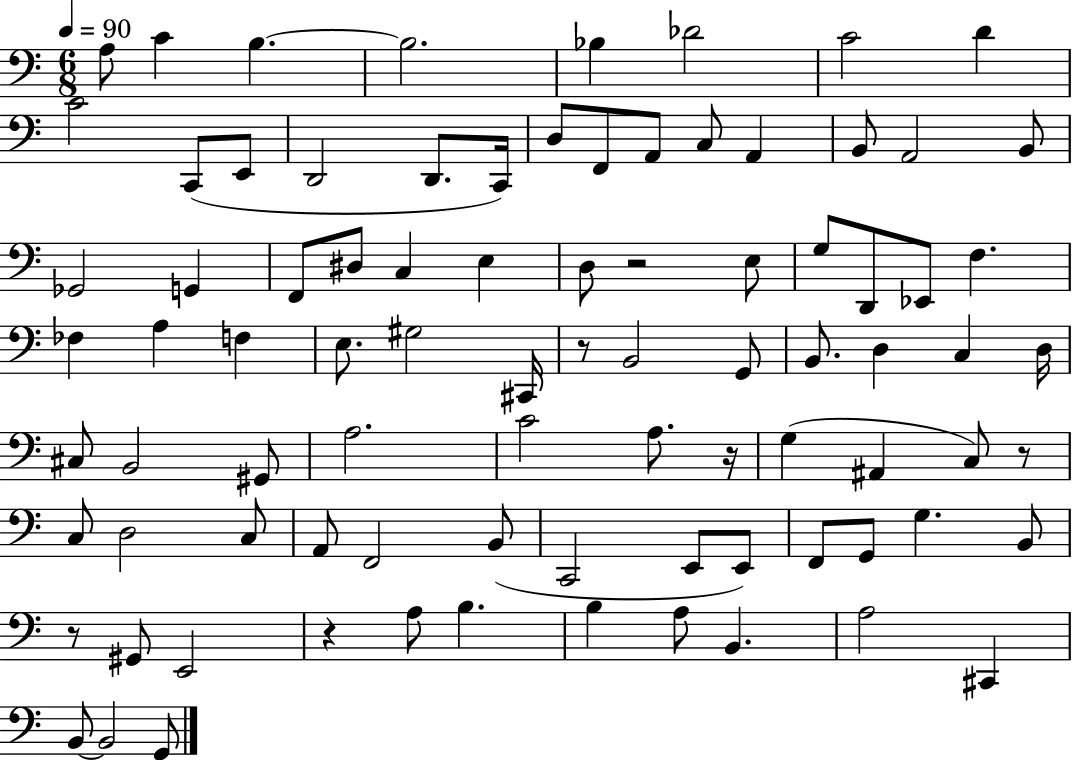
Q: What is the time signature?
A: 6/8